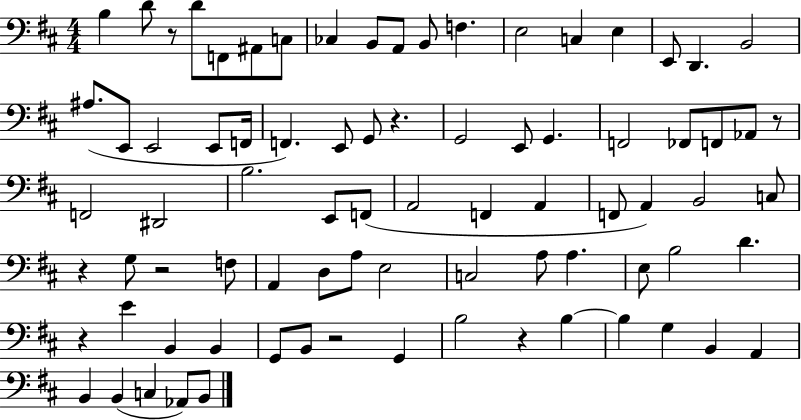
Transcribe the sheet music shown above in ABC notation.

X:1
T:
M:4/4
L:1/8
K:D clef=bass
B,2 D z D =F,, ^A,, =C, | _C,2 B,, A,, B,, =F,3 | E,4 =C,2 E,2 | E,, D,,3 B,,4 |
(^A,3/2 E,, E,,4 E,, =F,,/2 | =F,,3) E,, G,, z3 | G,,4 E,, G,,3 | =F,,4 _F,, =F,, _A,, z |
=F,,4 ^D,,4 | B,6 E,, (=F,, | A,,4 =F,,2 A,,2 | =F,, A,,2) B,,4 =C, |
z2 G, z4 =F, | A,,2 D, A, E,4 | =C,4 A, A,3 | E, B,4 D3 |
z2 E2 B,,2 B,,2 | G,, B,, z4 G,,2 | B,4 z2 B,2- | B,2 G,2 B,,2 A,,2 |
B,,2 (B,,2 =C,2 _A,,) B,, |]